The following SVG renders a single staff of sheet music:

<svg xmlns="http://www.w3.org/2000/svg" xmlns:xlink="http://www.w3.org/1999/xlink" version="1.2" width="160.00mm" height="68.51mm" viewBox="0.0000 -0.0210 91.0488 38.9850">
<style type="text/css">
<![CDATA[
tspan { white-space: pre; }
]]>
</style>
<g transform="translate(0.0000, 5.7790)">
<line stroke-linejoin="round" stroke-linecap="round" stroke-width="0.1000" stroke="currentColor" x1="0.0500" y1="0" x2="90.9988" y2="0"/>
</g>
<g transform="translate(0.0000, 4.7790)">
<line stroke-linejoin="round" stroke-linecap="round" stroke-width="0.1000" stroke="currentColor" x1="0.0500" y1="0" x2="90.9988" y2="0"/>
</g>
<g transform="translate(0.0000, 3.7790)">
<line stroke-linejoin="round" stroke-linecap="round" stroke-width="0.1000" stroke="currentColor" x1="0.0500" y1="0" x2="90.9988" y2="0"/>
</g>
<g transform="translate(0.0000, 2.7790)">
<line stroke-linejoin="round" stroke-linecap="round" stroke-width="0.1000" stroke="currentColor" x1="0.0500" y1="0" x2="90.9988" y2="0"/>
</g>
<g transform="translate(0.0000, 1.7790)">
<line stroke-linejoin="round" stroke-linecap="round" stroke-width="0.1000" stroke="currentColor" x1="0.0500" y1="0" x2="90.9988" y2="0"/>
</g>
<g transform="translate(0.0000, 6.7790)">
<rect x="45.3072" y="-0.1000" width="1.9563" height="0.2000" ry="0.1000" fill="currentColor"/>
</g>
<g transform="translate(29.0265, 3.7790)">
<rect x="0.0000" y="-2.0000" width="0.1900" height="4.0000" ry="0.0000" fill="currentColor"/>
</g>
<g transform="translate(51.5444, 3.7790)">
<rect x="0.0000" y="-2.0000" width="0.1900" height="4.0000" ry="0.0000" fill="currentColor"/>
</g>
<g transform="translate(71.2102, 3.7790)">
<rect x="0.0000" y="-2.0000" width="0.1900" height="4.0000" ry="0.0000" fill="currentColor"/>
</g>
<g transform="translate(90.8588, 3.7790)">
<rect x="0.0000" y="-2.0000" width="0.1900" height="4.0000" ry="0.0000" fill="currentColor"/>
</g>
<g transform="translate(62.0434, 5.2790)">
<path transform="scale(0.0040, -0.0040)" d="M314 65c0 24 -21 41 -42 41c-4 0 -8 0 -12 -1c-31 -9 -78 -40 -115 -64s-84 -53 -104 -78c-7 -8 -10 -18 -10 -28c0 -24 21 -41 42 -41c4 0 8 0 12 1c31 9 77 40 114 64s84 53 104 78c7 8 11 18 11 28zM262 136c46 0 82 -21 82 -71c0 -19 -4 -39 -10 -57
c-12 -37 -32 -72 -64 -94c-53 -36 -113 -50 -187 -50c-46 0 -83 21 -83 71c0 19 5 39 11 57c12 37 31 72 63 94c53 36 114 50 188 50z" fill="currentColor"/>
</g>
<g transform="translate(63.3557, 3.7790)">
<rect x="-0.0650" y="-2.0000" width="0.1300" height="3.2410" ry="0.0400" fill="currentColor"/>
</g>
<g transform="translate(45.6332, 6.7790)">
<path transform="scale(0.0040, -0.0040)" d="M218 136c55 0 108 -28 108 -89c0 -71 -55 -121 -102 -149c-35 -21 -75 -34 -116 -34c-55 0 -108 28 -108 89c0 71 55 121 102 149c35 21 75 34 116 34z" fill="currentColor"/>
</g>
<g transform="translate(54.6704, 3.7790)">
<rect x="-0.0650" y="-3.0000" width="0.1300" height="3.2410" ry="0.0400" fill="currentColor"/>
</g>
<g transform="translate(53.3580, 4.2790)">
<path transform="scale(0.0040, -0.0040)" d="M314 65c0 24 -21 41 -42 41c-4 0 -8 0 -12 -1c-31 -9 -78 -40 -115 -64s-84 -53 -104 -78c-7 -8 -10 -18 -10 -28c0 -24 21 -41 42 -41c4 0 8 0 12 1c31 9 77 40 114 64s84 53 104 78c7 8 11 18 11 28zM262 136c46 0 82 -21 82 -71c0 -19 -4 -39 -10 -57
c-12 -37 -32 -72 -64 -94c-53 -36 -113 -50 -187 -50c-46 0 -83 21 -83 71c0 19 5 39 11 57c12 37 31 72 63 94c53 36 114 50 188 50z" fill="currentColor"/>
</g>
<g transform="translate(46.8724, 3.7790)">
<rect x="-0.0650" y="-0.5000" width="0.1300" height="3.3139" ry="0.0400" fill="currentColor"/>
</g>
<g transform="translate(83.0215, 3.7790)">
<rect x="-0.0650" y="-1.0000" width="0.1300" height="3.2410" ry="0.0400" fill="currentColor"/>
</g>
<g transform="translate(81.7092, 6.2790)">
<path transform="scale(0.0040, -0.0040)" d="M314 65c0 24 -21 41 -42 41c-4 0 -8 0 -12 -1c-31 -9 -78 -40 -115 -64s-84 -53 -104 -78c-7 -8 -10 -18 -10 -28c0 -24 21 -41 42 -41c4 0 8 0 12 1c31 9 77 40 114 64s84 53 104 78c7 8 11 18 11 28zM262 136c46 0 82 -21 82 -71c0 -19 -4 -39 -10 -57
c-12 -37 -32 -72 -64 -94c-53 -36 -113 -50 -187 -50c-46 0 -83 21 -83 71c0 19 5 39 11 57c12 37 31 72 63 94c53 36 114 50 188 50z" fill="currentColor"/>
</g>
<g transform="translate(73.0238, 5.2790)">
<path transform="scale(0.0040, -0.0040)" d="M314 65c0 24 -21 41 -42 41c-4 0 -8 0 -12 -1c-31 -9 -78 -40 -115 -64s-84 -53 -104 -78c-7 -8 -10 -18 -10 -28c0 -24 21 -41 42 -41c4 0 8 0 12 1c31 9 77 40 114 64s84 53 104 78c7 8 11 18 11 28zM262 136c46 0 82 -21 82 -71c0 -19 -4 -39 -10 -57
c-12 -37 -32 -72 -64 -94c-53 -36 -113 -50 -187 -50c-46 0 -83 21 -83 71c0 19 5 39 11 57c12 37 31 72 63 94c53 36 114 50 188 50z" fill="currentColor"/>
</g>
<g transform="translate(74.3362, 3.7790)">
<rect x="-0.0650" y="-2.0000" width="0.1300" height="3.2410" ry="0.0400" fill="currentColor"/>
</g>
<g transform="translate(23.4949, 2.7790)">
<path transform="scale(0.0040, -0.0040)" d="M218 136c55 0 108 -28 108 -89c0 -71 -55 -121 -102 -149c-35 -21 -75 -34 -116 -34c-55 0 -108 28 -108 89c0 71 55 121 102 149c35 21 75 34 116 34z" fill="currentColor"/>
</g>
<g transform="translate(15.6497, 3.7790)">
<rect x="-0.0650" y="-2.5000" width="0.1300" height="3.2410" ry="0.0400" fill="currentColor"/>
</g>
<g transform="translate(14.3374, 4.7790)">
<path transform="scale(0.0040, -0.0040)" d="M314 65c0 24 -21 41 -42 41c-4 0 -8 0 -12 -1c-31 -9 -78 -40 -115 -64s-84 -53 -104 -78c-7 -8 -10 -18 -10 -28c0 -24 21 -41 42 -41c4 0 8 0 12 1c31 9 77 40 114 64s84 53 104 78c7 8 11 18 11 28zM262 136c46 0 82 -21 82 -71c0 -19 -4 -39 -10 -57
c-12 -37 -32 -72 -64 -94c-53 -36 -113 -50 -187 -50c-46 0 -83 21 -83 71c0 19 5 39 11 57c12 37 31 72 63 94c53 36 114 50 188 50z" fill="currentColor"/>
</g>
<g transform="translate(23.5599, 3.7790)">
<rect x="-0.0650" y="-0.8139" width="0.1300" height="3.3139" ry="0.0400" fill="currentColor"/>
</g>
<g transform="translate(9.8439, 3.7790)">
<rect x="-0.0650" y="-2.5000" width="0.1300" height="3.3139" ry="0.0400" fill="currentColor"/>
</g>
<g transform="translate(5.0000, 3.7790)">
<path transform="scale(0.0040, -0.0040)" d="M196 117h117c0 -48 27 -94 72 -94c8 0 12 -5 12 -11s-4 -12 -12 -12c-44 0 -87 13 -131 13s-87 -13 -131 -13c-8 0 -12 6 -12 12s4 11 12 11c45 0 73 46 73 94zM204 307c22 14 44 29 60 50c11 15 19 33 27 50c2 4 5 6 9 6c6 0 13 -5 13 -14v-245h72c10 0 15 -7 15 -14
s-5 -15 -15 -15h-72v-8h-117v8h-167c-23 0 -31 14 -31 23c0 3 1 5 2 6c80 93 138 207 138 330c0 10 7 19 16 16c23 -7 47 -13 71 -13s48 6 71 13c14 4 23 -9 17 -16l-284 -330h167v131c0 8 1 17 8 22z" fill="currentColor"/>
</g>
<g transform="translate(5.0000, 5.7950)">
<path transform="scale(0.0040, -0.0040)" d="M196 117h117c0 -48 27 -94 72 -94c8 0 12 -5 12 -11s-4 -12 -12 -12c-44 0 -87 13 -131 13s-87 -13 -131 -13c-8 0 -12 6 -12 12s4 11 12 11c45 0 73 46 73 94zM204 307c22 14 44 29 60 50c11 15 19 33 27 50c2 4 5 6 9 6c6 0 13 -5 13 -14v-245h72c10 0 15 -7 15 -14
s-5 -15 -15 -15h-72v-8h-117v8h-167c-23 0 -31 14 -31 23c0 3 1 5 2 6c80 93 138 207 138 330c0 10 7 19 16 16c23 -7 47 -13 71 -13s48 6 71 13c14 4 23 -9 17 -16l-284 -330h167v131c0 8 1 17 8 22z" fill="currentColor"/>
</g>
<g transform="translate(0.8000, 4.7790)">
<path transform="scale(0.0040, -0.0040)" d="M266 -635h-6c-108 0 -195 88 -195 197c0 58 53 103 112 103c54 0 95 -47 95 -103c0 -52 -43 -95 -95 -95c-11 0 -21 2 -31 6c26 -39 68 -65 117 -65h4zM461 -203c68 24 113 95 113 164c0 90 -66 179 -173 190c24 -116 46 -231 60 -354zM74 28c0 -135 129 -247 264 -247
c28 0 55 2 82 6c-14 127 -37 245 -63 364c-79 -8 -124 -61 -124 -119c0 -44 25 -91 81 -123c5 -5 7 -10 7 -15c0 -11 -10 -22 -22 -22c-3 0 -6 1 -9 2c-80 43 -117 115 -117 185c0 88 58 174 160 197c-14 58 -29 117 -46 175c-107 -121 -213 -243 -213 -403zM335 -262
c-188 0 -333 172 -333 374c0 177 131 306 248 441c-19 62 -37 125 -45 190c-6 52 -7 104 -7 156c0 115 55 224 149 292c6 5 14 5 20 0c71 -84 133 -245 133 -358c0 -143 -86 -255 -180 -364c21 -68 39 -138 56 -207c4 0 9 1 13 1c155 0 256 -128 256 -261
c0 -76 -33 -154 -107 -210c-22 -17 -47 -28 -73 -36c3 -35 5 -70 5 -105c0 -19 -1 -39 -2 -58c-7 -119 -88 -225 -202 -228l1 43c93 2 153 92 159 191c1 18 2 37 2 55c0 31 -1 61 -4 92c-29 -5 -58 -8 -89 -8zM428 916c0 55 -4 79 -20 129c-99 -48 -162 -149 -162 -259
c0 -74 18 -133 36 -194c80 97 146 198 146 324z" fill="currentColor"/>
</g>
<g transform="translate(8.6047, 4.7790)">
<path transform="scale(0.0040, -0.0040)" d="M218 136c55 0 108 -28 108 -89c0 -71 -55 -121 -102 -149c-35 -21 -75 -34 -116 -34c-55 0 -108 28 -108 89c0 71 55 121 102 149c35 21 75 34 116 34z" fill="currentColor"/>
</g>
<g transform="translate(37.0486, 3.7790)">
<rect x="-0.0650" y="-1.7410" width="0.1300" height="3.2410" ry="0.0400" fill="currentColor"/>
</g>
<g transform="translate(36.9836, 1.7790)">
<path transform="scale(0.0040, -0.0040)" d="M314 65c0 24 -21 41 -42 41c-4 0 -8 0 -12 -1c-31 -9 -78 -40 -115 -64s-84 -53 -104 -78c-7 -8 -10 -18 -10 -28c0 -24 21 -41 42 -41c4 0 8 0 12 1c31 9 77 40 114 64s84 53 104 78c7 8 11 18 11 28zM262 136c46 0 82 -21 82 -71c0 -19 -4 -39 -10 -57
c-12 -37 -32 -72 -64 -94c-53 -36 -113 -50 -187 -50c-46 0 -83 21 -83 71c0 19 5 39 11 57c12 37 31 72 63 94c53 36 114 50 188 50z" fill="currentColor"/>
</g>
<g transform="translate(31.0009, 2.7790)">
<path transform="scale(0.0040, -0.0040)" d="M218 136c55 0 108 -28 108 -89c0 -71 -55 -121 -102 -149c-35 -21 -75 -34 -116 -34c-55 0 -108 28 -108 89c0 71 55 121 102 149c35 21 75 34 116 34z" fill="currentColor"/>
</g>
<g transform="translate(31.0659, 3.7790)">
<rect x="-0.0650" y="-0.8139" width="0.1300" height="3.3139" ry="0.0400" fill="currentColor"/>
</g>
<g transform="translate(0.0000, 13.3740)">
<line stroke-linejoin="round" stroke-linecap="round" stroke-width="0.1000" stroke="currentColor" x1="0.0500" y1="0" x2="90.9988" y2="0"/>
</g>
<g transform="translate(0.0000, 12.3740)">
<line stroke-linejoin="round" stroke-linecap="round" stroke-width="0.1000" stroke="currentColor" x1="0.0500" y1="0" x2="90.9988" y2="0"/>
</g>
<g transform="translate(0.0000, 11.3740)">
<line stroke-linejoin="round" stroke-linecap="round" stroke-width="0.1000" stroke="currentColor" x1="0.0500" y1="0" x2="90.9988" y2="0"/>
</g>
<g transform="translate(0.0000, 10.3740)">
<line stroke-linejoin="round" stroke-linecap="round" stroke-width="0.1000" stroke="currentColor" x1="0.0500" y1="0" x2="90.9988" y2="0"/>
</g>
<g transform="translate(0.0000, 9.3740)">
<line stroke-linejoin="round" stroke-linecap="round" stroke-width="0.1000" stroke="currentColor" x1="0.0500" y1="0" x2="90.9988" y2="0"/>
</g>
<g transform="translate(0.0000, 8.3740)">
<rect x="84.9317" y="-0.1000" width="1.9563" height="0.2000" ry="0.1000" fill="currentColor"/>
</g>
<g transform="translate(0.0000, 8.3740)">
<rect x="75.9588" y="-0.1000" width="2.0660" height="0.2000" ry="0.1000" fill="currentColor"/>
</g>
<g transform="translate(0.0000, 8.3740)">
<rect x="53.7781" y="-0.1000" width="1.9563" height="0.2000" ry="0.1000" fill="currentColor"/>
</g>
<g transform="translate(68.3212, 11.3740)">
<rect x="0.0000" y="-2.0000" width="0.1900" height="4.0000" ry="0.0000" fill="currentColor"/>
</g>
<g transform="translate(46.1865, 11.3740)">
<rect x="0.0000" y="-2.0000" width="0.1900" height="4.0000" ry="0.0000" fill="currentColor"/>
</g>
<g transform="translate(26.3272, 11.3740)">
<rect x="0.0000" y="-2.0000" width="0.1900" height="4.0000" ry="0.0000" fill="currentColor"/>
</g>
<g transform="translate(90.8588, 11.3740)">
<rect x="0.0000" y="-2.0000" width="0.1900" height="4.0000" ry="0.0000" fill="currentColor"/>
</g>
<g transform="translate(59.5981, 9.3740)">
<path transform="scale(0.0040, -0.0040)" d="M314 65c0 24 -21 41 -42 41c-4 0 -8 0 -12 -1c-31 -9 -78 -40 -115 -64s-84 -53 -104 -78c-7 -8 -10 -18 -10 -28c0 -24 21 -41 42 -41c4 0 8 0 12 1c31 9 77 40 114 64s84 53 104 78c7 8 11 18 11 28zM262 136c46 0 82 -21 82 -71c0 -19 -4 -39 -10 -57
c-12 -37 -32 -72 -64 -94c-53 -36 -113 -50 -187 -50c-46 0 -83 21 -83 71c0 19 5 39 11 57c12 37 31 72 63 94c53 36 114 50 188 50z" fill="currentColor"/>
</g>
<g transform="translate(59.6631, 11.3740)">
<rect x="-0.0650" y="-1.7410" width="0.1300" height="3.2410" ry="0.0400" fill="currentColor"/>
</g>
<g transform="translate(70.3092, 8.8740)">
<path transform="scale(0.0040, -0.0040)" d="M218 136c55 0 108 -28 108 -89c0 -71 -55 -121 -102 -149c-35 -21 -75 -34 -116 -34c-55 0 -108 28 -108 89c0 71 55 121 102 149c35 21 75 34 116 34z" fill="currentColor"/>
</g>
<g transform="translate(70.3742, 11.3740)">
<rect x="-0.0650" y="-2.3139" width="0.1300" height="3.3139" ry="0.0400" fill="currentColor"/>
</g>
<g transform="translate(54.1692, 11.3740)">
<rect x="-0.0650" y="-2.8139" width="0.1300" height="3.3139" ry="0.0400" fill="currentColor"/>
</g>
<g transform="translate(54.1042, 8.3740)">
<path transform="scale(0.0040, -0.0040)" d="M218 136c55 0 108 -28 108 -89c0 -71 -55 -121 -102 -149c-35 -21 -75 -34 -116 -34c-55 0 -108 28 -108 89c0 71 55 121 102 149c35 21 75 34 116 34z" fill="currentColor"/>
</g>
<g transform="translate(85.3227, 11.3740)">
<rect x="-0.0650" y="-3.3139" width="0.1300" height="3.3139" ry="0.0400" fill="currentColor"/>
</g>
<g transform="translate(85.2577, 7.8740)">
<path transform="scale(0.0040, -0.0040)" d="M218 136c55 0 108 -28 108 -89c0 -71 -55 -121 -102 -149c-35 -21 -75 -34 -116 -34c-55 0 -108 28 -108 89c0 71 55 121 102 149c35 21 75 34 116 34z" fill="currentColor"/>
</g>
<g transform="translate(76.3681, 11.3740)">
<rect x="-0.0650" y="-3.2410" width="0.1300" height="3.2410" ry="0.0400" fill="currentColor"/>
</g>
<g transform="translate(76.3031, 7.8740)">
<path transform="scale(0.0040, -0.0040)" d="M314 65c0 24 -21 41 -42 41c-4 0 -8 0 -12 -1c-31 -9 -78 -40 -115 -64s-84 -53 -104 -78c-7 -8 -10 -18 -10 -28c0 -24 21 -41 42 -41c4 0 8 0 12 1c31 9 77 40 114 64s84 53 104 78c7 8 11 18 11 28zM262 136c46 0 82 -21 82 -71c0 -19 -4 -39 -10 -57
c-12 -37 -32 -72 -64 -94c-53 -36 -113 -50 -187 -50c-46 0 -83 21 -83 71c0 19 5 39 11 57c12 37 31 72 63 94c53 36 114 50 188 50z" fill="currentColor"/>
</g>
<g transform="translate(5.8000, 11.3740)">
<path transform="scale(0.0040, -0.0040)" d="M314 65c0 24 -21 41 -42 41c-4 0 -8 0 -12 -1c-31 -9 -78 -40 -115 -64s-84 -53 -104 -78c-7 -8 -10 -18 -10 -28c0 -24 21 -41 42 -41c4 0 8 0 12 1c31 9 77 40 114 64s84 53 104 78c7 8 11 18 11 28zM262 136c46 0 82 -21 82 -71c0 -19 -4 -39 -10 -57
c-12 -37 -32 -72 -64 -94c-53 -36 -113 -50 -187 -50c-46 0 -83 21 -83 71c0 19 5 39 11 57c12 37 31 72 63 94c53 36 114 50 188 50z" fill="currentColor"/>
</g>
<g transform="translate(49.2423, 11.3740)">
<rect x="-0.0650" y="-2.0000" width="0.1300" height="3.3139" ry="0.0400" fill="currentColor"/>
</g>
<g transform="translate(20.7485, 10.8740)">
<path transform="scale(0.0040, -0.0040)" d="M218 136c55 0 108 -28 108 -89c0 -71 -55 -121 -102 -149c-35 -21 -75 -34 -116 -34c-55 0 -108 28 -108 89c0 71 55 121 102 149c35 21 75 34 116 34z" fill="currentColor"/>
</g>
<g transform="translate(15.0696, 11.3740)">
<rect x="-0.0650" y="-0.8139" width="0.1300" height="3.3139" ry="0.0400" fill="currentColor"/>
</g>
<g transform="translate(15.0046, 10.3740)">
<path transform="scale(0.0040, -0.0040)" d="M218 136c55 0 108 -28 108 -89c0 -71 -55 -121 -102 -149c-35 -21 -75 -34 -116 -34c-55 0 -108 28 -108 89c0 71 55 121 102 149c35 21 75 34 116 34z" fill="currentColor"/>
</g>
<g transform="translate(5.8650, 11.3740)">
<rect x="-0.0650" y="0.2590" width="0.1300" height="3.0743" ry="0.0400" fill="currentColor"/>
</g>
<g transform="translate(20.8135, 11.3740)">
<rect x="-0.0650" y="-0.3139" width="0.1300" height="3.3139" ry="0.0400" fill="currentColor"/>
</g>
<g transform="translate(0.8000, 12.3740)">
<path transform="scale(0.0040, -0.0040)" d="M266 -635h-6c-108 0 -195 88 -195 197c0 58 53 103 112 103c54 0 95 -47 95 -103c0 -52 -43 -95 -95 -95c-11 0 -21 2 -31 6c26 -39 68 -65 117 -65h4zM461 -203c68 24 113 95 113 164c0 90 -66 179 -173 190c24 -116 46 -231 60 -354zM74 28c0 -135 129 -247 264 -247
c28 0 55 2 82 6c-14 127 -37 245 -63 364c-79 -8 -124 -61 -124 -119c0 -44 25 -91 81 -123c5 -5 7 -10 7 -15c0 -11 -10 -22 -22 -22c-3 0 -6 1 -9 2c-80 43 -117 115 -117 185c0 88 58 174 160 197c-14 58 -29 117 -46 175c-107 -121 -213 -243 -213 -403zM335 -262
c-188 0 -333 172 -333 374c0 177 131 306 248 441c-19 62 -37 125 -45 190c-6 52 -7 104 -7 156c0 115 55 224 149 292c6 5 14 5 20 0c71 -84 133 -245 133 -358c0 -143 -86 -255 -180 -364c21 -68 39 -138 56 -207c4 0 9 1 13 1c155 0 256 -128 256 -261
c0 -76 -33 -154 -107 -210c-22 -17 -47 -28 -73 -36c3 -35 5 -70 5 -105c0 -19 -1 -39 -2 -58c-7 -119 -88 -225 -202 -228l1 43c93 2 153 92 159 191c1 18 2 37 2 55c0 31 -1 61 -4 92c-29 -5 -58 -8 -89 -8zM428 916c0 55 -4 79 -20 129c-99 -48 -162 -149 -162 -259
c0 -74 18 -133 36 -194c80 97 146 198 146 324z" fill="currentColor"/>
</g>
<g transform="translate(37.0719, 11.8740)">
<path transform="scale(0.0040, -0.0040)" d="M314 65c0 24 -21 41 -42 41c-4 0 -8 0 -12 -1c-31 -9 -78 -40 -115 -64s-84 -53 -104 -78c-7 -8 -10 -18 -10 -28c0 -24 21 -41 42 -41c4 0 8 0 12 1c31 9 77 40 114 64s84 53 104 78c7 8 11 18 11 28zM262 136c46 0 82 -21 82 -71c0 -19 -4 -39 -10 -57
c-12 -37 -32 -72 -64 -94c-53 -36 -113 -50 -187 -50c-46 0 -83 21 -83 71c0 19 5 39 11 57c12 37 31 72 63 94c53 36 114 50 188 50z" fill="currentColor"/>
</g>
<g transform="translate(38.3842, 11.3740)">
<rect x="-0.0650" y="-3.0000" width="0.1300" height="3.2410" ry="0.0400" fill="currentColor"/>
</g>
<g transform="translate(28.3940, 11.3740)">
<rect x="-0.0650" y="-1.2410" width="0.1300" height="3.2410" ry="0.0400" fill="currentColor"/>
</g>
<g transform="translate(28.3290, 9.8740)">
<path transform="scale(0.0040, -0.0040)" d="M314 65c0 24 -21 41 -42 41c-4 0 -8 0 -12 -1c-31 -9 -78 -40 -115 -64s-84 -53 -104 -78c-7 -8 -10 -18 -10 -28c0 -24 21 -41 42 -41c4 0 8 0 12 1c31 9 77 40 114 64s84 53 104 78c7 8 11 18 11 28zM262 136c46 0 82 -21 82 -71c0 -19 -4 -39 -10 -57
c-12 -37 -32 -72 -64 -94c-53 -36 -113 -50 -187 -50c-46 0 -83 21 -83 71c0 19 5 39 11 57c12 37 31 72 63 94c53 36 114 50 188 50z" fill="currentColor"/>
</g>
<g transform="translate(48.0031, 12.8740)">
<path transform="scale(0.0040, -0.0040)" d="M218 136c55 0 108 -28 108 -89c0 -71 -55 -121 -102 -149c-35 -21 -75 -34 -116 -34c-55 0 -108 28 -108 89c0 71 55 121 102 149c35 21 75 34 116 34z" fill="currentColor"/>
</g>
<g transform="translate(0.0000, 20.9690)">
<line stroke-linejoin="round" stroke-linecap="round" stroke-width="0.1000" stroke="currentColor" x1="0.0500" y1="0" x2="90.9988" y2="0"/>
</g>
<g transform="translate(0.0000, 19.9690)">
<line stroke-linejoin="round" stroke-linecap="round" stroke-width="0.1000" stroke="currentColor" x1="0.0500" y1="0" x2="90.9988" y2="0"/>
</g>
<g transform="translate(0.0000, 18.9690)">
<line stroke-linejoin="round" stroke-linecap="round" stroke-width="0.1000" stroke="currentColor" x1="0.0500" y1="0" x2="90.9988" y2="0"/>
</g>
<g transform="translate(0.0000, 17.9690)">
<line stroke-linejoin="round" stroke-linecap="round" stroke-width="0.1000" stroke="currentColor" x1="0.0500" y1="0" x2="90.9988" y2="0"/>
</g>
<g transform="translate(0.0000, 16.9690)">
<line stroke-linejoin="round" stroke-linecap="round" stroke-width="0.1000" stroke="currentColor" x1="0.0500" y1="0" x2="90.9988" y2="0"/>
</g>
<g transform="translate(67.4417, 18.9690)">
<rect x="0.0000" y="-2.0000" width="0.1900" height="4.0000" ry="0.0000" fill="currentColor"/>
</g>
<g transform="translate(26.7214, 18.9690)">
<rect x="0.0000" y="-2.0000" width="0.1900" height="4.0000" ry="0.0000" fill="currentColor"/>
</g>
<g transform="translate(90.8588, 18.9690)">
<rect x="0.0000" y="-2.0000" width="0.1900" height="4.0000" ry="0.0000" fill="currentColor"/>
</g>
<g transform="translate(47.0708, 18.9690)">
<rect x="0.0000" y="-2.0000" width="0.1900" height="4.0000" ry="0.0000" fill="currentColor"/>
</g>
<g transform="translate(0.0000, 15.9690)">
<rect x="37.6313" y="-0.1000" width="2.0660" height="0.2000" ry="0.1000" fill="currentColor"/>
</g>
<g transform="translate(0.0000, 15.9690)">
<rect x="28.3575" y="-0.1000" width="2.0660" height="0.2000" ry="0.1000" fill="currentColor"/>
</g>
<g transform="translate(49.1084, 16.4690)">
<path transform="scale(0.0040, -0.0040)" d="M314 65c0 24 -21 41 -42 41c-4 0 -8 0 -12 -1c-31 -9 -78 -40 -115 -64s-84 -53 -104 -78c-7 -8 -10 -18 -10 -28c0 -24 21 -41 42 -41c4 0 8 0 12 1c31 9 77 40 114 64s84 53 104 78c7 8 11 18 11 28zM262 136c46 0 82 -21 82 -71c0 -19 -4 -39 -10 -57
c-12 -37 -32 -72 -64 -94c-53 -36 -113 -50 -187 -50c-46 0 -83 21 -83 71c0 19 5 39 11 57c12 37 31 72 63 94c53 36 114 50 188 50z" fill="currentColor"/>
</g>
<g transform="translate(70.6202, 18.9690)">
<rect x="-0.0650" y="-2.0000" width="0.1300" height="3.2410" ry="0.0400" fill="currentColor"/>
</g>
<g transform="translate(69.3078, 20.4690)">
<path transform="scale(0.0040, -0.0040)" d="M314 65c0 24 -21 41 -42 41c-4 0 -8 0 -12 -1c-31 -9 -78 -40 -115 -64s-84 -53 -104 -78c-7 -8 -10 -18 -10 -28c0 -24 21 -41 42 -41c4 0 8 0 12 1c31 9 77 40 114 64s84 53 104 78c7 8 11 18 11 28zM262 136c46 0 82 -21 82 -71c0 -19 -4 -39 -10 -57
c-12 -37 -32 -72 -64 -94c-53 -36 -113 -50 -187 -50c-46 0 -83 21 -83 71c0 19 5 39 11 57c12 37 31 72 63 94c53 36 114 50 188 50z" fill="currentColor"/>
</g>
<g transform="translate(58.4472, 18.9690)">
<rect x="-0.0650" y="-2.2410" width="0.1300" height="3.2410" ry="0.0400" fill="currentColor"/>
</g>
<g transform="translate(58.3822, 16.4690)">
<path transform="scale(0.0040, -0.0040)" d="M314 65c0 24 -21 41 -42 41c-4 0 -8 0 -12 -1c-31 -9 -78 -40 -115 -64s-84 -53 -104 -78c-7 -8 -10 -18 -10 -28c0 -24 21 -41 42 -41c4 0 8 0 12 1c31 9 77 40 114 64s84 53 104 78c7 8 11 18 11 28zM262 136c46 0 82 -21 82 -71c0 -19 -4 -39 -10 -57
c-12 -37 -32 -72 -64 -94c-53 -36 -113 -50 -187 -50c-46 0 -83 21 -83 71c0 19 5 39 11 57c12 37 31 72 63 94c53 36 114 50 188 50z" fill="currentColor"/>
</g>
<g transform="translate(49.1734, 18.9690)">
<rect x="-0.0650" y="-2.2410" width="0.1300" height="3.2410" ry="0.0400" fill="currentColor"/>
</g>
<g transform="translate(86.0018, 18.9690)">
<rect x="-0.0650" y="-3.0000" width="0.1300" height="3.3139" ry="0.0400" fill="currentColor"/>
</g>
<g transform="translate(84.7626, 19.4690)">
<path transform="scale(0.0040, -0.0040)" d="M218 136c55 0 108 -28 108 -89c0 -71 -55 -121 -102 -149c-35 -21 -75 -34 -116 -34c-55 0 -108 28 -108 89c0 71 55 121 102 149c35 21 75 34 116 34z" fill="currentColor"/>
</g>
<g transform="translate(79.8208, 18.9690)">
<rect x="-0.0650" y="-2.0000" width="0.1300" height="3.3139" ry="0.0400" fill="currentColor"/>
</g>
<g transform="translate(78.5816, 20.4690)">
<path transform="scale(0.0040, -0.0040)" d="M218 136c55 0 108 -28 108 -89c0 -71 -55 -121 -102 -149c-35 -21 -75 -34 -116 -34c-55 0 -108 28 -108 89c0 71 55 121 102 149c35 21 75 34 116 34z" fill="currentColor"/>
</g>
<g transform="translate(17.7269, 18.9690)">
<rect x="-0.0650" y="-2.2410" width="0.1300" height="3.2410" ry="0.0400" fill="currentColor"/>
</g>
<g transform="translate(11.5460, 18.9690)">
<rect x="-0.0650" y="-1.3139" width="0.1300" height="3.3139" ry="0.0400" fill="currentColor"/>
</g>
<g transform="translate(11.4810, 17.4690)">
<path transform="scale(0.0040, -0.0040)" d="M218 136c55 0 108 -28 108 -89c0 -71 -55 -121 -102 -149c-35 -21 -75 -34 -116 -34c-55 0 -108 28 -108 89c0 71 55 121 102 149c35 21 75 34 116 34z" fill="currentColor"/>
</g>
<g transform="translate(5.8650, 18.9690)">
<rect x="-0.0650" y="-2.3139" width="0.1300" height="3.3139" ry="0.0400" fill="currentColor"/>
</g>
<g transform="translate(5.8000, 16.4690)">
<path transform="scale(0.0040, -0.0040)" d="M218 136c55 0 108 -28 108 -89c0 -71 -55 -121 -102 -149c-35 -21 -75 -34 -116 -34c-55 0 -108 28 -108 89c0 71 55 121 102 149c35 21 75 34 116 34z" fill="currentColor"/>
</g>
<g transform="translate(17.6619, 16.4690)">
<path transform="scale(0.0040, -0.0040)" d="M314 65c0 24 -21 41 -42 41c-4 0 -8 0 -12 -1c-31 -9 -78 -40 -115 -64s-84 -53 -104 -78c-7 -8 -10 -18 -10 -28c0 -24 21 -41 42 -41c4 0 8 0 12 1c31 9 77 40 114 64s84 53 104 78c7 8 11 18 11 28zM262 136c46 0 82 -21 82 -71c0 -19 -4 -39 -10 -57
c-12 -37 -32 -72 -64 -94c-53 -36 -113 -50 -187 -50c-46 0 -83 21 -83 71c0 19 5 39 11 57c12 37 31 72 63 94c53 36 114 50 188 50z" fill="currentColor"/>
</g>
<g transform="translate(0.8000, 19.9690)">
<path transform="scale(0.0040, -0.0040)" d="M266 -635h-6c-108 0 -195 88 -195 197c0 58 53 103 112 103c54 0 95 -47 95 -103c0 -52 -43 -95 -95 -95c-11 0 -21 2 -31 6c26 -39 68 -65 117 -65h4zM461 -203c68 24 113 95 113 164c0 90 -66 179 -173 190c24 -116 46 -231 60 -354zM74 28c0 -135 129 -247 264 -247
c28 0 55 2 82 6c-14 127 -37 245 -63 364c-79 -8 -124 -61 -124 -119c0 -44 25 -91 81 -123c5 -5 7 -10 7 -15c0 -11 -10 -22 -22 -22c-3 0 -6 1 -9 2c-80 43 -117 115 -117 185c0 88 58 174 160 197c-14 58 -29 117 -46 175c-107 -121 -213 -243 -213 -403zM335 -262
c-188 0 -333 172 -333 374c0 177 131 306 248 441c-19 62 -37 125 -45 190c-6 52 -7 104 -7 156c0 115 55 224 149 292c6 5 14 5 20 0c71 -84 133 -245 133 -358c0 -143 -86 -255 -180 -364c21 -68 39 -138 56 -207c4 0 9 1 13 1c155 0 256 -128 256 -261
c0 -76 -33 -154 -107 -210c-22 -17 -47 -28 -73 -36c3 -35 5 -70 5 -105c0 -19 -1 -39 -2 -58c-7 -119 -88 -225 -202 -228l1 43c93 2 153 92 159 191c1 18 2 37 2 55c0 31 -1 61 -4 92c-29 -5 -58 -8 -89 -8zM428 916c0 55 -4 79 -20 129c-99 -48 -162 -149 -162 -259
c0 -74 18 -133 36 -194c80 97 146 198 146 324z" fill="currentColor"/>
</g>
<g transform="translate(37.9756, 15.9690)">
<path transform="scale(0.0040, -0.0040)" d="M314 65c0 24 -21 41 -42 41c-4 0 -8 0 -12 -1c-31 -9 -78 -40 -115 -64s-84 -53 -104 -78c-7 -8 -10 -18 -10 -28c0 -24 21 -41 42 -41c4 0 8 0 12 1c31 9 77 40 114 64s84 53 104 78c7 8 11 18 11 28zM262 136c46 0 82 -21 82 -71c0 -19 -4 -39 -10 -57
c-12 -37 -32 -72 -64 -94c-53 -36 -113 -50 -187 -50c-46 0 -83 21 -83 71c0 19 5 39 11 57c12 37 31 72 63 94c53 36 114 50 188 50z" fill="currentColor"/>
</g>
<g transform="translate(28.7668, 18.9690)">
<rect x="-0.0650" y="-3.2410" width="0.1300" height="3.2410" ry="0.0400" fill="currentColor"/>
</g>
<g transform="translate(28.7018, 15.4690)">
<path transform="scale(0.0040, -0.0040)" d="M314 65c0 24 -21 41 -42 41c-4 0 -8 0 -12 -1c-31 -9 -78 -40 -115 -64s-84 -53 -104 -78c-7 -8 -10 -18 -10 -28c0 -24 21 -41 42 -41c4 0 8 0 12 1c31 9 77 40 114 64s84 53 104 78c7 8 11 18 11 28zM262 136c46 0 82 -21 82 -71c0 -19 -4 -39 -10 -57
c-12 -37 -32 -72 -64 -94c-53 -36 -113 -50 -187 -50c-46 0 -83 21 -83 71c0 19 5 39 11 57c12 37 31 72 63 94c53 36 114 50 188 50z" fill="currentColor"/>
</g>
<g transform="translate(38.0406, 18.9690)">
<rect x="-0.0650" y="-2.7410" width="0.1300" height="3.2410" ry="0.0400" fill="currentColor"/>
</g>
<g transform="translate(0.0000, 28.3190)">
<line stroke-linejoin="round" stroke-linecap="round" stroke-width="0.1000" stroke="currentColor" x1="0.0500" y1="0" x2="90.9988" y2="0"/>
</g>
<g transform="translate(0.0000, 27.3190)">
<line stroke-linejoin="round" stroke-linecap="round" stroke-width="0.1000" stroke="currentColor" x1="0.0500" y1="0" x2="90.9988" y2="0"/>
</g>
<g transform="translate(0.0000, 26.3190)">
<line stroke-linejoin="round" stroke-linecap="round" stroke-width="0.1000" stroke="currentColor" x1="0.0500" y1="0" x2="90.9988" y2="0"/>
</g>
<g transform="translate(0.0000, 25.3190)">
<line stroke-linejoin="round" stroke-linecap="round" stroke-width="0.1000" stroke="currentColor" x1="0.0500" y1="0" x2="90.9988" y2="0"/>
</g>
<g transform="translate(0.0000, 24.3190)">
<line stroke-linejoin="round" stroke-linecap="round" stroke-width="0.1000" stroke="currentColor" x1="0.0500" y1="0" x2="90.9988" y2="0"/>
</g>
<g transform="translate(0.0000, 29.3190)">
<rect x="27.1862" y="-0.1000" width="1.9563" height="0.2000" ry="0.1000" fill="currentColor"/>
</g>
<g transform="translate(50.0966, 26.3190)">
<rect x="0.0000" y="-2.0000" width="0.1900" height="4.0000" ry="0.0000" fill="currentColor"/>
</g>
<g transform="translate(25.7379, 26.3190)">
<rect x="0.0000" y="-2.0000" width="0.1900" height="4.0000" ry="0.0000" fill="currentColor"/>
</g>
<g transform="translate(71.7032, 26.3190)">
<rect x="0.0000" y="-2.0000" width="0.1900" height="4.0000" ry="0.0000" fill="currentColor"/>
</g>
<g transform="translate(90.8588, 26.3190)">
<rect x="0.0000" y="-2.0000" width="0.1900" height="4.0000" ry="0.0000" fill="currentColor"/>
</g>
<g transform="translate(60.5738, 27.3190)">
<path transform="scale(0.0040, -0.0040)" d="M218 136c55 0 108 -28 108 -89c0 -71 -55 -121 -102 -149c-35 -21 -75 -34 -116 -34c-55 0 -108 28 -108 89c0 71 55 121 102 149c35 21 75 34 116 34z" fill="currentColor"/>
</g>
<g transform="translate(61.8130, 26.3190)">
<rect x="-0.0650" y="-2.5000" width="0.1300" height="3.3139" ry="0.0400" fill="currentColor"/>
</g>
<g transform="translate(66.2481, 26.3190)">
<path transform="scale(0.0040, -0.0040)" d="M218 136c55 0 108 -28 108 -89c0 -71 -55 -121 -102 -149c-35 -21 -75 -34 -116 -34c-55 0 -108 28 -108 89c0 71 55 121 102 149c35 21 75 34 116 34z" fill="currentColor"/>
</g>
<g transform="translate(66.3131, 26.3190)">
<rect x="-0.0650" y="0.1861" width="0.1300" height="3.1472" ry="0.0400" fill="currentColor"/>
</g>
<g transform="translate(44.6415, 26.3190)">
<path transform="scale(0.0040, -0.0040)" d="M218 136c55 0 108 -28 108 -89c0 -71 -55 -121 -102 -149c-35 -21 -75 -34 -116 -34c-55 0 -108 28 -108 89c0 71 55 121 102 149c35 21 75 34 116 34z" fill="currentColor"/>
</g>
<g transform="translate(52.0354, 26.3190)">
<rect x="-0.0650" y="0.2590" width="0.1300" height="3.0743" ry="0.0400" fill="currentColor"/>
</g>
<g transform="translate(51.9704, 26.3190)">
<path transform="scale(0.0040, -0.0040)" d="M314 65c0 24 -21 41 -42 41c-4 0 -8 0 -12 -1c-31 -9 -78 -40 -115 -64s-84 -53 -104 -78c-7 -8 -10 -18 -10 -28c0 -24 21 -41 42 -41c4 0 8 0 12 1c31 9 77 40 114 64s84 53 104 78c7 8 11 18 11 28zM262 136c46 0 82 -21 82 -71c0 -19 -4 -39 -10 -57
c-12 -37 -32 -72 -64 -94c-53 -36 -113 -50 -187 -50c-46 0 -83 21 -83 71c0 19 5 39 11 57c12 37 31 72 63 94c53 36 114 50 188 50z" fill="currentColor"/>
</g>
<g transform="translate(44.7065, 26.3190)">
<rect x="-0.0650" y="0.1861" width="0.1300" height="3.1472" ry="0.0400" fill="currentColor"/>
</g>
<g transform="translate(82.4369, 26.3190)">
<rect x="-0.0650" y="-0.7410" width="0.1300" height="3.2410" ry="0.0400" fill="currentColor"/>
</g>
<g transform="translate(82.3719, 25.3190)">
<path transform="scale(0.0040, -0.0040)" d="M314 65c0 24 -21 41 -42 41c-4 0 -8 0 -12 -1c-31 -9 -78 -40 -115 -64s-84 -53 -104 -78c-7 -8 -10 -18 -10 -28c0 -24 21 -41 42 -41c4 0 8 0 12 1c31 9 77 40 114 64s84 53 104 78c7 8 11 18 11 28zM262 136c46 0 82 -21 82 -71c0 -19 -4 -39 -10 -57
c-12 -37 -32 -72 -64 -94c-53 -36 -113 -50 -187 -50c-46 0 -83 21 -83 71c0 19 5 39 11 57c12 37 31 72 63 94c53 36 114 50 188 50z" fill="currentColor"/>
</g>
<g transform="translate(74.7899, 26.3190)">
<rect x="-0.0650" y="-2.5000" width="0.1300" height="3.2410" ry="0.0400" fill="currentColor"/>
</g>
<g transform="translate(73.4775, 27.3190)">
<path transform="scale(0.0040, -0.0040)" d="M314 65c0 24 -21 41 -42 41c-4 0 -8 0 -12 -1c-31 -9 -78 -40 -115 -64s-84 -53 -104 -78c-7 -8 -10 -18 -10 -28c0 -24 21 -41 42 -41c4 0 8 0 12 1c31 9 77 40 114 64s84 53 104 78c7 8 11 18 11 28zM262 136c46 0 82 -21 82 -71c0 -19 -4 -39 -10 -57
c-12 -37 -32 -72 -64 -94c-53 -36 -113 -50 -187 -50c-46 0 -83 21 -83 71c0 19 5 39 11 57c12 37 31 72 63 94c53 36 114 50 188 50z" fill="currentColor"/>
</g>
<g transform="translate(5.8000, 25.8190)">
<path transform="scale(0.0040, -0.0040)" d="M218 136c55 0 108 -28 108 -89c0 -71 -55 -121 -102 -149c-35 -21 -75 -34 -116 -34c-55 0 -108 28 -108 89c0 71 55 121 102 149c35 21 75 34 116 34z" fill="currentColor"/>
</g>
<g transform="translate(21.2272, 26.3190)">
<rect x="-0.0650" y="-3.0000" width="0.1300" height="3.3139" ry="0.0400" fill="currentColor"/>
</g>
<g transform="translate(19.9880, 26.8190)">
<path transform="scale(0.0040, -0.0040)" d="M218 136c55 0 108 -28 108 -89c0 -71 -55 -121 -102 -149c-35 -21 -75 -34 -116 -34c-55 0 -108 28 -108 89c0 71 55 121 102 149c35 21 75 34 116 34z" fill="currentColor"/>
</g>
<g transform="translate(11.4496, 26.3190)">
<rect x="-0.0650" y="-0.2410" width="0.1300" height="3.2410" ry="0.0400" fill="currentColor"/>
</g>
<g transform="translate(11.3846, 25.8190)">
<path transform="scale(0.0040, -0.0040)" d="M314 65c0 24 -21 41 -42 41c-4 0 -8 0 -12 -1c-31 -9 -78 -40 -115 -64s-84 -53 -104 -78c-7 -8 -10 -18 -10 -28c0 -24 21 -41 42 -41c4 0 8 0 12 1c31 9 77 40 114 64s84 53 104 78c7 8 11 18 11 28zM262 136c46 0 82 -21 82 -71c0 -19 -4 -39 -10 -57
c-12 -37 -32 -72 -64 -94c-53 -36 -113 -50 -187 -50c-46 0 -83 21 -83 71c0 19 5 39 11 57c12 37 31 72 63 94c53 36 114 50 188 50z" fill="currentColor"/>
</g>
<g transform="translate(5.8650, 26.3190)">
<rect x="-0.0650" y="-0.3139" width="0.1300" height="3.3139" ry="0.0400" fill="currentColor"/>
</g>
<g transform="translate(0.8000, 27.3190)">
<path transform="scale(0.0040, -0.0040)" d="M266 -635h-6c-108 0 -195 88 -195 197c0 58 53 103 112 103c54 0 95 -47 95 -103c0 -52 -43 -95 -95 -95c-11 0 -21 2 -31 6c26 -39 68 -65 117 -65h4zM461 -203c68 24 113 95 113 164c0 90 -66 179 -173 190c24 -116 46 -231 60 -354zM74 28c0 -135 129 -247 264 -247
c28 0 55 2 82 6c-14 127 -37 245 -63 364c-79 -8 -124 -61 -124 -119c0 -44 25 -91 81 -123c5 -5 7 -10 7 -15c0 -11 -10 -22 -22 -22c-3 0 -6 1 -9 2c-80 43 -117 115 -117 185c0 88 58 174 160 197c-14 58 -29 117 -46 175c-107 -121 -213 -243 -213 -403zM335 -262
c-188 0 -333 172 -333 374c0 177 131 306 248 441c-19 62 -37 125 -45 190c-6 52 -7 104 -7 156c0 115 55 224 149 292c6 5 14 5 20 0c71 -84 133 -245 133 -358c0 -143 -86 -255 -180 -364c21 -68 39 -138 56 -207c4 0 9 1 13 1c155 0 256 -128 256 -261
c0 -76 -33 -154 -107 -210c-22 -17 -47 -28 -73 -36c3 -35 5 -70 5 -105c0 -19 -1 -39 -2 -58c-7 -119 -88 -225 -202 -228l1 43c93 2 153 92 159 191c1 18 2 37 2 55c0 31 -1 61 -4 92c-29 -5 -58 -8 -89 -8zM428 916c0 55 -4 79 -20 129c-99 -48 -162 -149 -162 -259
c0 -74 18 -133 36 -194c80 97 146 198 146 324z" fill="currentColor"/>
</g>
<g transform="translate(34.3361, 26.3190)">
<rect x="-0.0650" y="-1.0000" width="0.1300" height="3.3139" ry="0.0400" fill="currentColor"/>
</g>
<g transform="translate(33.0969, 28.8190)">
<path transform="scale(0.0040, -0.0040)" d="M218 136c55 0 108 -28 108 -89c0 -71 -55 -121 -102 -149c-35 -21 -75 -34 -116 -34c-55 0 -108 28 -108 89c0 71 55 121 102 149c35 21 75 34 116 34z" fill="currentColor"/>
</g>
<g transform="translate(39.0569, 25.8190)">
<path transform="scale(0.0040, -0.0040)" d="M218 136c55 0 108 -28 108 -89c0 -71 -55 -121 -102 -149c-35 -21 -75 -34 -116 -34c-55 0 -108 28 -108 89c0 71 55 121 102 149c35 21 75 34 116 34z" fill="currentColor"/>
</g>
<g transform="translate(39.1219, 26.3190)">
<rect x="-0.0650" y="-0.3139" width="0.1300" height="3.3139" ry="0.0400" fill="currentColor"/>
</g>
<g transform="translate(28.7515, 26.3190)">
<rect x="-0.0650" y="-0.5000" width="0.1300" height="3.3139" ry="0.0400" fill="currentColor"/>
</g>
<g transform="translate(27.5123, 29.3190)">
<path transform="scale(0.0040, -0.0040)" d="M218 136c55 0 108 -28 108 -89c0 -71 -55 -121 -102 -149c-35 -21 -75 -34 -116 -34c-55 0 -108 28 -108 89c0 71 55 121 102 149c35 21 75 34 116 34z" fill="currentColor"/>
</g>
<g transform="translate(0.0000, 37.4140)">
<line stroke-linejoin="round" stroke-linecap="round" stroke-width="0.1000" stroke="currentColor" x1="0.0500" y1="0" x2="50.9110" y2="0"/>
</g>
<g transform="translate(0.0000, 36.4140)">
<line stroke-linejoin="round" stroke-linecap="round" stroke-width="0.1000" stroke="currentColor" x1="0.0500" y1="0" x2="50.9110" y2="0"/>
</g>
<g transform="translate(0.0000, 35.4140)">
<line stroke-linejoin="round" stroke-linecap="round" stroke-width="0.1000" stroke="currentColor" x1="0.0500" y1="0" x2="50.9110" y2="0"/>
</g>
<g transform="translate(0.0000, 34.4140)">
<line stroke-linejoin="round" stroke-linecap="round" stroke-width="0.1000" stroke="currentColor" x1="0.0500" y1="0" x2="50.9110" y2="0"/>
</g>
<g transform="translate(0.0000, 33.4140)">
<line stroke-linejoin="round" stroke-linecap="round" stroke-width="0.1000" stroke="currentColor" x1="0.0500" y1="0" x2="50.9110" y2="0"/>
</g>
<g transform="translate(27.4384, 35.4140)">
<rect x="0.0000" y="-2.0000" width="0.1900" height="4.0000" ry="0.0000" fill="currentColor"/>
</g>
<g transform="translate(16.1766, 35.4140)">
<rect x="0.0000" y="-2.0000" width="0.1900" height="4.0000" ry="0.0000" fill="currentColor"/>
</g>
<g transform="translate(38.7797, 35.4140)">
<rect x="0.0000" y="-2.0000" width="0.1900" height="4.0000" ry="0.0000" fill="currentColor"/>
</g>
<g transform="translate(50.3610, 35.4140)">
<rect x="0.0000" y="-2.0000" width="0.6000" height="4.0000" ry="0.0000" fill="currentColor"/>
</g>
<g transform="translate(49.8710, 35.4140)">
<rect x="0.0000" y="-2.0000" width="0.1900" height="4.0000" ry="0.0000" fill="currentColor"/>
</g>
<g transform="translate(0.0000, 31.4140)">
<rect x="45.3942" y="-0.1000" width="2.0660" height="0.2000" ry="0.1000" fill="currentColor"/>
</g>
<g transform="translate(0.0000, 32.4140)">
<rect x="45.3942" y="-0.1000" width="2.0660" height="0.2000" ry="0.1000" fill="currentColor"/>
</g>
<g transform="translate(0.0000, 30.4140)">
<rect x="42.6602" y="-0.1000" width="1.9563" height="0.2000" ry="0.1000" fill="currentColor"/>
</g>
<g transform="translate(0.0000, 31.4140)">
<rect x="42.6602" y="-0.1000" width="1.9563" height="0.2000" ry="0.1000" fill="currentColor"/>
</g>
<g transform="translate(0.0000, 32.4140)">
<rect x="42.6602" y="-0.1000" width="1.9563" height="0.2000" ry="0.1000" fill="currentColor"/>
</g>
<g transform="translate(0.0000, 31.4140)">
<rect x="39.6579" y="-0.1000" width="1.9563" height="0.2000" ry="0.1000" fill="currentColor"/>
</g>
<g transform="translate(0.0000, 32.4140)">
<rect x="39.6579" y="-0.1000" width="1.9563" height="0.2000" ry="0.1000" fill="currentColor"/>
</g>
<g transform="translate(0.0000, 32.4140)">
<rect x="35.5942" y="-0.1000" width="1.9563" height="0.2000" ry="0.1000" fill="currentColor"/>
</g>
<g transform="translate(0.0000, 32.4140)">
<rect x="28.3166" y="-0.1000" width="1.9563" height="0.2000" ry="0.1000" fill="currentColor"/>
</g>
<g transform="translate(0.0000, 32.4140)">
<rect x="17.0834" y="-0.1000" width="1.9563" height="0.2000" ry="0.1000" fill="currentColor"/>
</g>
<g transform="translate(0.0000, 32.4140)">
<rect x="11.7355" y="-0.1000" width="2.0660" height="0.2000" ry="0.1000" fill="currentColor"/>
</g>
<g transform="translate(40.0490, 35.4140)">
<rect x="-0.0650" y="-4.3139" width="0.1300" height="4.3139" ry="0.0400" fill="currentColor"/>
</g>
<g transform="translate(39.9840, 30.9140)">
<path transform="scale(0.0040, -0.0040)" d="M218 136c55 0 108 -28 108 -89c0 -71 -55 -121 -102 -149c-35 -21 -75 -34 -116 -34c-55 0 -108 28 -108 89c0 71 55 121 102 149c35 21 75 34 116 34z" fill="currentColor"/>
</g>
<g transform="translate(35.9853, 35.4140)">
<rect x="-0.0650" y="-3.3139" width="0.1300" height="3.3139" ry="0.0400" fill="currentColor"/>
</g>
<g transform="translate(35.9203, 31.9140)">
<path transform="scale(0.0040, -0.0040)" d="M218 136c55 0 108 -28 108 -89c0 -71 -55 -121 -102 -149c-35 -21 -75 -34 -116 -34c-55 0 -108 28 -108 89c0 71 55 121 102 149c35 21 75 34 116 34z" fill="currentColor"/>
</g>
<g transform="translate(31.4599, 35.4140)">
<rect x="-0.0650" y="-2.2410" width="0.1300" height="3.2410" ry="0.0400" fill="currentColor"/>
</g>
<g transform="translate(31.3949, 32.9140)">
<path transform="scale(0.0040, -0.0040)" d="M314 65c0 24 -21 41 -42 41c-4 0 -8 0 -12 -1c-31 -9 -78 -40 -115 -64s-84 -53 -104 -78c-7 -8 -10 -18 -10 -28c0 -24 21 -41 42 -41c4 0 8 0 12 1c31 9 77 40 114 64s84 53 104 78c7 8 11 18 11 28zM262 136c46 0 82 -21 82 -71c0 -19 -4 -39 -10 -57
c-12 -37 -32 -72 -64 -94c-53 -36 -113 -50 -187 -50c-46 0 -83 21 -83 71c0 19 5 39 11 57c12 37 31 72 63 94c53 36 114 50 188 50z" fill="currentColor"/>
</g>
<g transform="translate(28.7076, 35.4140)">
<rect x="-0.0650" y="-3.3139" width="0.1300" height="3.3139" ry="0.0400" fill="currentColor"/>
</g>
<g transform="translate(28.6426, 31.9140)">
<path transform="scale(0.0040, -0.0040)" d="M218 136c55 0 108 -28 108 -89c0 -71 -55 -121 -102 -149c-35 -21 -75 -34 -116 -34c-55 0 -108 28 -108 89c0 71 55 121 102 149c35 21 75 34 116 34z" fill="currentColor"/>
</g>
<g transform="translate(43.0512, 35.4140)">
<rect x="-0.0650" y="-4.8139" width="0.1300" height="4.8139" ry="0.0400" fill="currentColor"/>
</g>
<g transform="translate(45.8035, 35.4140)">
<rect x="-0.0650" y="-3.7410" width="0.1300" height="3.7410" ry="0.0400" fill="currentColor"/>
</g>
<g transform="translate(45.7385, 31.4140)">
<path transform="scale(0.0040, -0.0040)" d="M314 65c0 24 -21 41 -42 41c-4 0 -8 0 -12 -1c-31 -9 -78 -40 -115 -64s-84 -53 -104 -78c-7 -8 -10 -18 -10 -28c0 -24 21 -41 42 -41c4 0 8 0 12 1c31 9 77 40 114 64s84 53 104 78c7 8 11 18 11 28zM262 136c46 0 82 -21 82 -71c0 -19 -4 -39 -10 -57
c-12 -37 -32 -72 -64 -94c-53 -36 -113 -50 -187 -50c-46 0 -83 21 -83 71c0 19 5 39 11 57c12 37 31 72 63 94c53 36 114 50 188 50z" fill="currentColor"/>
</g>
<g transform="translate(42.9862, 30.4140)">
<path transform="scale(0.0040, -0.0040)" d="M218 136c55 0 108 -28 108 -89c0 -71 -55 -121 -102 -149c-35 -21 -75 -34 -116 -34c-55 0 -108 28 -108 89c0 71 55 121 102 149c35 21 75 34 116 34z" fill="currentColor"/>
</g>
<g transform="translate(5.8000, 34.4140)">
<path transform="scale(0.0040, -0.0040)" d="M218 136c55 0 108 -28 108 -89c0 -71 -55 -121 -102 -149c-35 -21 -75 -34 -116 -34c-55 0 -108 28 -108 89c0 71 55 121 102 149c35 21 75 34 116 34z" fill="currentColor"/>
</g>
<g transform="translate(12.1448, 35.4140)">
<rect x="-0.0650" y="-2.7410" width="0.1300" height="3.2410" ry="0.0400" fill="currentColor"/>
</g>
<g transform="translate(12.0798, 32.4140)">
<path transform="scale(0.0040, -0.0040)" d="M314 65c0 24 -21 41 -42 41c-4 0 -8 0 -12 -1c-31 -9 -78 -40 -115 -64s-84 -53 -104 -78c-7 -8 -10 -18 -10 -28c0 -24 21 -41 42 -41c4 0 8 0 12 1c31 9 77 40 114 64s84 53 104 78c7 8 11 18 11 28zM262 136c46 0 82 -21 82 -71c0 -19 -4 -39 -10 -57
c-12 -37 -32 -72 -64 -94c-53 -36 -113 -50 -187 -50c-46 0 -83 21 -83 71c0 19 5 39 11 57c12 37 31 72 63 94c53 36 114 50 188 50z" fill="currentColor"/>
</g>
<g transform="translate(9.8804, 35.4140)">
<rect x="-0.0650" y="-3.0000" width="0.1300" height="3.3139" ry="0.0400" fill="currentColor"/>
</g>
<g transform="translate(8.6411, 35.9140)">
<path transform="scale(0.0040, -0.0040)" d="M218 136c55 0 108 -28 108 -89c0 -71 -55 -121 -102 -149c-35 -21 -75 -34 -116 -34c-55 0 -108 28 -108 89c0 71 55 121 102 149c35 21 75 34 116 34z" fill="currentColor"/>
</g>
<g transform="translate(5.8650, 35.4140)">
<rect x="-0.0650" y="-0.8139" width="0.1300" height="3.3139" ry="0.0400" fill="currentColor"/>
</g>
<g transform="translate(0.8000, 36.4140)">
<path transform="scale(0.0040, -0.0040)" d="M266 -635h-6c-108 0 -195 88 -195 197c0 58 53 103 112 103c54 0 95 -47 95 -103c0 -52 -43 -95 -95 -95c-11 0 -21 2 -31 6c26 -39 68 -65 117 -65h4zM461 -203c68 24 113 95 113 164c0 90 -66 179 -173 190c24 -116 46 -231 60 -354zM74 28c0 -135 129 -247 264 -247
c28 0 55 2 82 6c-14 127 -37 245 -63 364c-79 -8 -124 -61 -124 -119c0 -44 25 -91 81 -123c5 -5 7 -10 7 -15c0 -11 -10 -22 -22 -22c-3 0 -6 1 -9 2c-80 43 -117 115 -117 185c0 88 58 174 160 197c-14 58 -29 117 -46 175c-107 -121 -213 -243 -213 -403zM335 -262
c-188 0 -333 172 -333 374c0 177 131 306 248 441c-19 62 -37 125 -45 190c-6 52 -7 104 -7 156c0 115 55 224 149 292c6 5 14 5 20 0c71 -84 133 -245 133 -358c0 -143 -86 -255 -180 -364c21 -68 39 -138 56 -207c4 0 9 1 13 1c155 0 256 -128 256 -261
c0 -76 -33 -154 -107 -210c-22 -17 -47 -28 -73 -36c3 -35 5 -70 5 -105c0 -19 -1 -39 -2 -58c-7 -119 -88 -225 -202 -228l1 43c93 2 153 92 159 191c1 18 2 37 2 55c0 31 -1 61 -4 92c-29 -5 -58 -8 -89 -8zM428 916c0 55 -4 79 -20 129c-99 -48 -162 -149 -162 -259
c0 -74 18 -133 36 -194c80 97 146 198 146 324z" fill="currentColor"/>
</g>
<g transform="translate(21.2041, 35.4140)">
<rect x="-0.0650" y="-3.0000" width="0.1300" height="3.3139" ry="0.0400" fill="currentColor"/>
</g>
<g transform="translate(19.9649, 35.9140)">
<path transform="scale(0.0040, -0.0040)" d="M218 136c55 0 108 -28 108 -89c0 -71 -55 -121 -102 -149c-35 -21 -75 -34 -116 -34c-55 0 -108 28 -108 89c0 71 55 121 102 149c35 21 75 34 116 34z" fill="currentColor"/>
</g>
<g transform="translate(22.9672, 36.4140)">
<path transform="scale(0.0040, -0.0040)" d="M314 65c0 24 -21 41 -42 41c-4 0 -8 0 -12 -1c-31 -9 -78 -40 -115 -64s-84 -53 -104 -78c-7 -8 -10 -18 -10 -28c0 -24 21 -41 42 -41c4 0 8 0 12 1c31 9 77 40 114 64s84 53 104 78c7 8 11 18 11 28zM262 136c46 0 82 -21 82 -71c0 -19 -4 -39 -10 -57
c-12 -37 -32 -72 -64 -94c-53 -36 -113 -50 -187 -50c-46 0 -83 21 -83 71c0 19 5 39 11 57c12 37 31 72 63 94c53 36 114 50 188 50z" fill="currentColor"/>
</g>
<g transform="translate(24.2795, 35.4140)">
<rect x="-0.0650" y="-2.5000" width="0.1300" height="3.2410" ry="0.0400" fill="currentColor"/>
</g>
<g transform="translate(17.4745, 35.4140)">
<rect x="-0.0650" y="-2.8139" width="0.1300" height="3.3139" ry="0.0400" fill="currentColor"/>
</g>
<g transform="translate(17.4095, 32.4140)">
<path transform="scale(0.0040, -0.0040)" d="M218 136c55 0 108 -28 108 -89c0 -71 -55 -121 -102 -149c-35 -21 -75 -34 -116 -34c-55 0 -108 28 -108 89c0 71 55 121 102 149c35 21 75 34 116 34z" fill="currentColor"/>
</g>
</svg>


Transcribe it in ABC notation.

X:1
T:
M:4/4
L:1/8
K:C
G2 G4 d2 | d2 f4 C2 | A4 F4 | F4 D4 |
B4 d2 c2 | e4 A4 | F2 a2 f4 | g2 b4 b2 |
g2 e2 g4 | b4 a4 | g4 g4 | F4 F2 A2 |
c2 c4 A2 | C2 D2 c2 B2 | B4 G2 B2 | G4 d4 |
d2 A2 a4 | a2 A2 G4 | b2 g4 b2 | d'2 e'2 c'4 |]